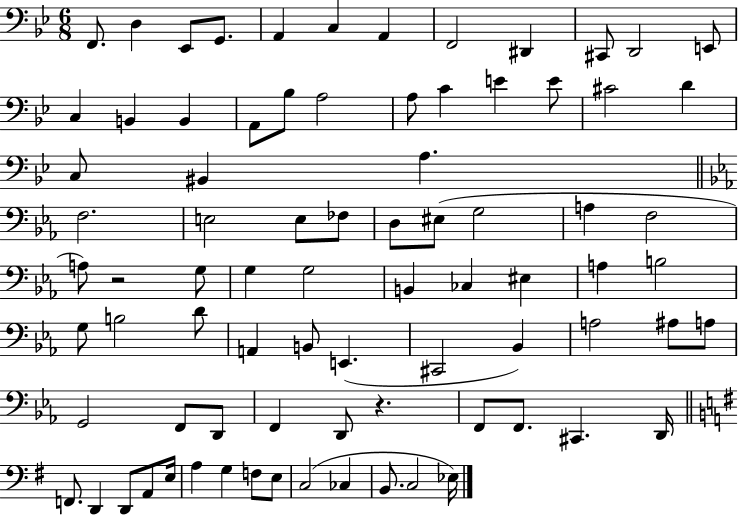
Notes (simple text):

F2/e. D3/q Eb2/e G2/e. A2/q C3/q A2/q F2/h D#2/q C#2/e D2/h E2/e C3/q B2/q B2/q A2/e Bb3/e A3/h A3/e C4/q E4/q E4/e C#4/h D4/q C3/e B#2/q A3/q. F3/h. E3/h E3/e Fb3/e D3/e E#3/e G3/h A3/q F3/h A3/e R/h G3/e G3/q G3/h B2/q Cb3/q E#3/q A3/q B3/h G3/e B3/h D4/e A2/q B2/e E2/q. C#2/h Bb2/q A3/h A#3/e A3/e G2/h F2/e D2/e F2/q D2/e R/q. F2/e F2/e. C#2/q. D2/s F2/e. D2/q D2/e A2/e E3/s A3/q G3/q F3/e E3/e C3/h Cb3/q B2/e. C3/h Eb3/s